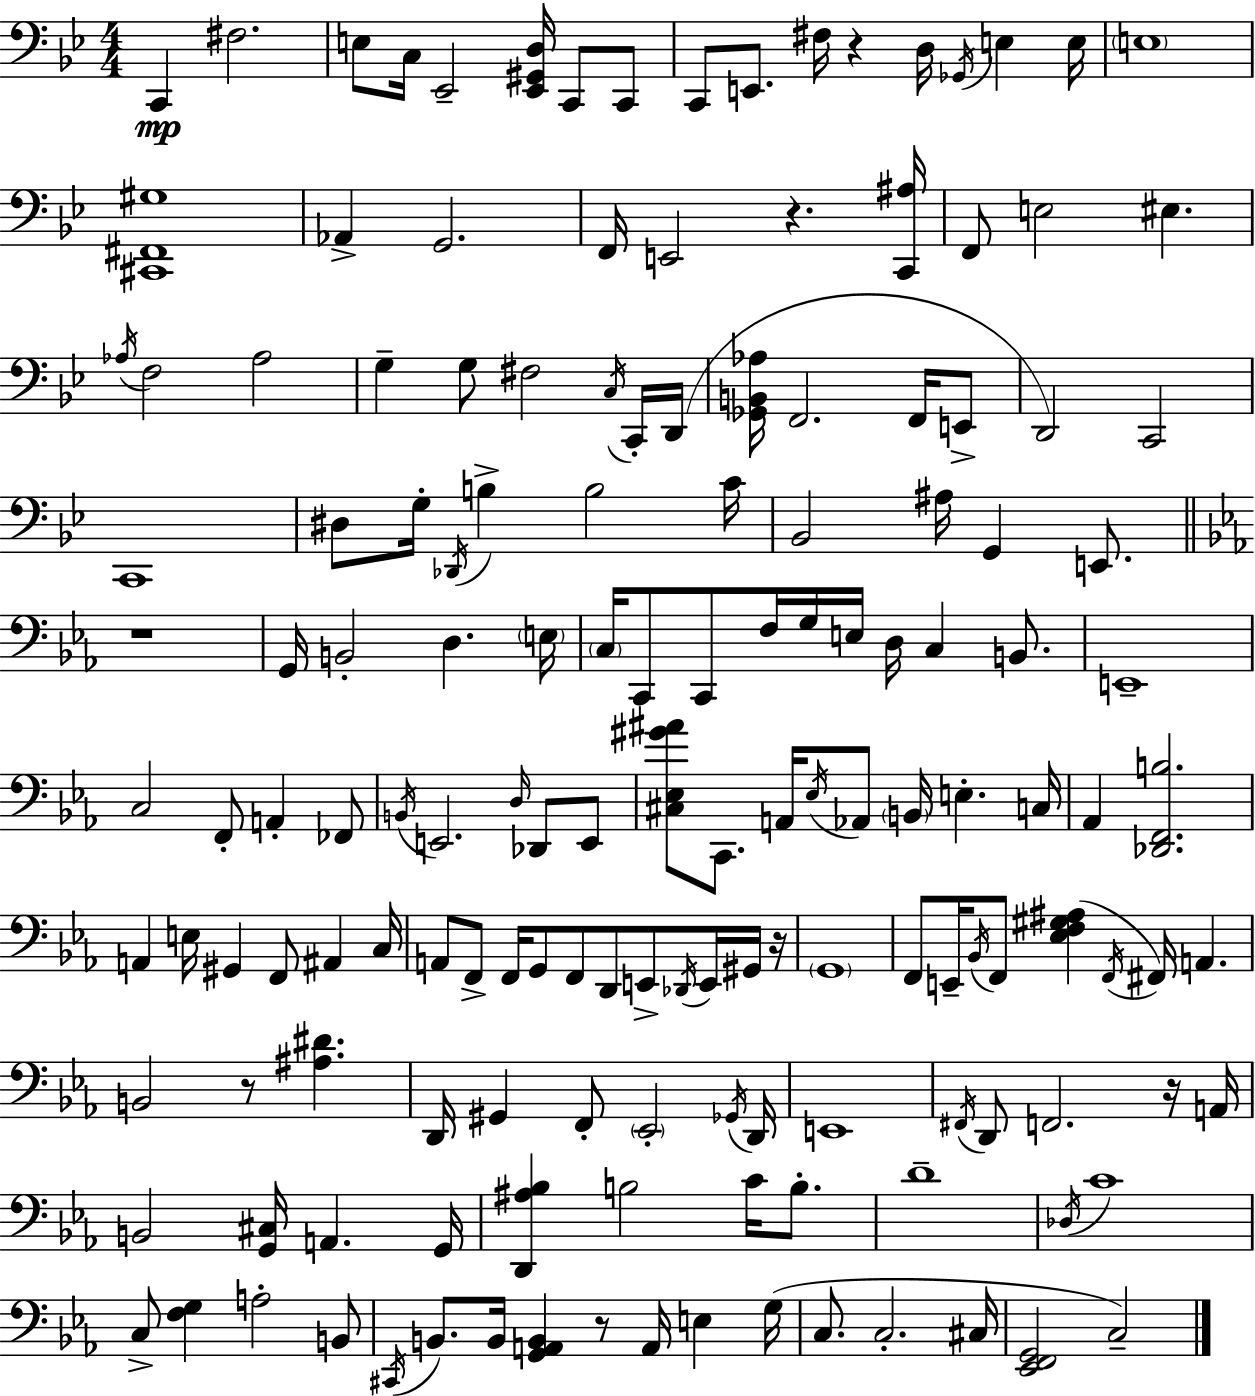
C2/q F#3/h. E3/e C3/s Eb2/h [Eb2,G#2,D3]/s C2/e C2/e C2/e E2/e. F#3/s R/q D3/s {Gb2/s} E3/q E3/s E3/w [C#2,F#2,G#3]/w Ab2/q G2/h. F2/s E2/h R/q. [C2,A#3]/s F2/e E3/h E#3/q. {Ab3/s} F3/h Ab3/h G3/q G3/e F#3/h {C3/s} C2/s D2/s [Gb2,B2,Ab3]/s F2/h. F2/s E2/e D2/h C2/h C2/w D#3/e G3/s {Db2/s} B3/q B3/h C4/s Bb2/h A#3/s G2/q E2/e. R/w G2/s B2/h D3/q. E3/s C3/s C2/e C2/e F3/s G3/s E3/s D3/s C3/q B2/e. E2/w C3/h F2/e A2/q Fb2/e {B2/s} E2/h. {D3/s} Db2/e E2/e [C#3,Eb3,G#4,A#4]/e C2/e. A2/s {Eb3/s} Ab2/e B2/s E3/q. C3/s Ab2/q [Db2,F2,B3]/h. A2/q E3/s G#2/q F2/e A#2/q C3/s A2/e F2/e F2/s G2/e F2/e D2/e E2/e {Db2/s} E2/s G#2/s R/s G2/w F2/e E2/s {Bb2/s} F2/e [Eb3,F3,G#3,A#3]/q {F2/s} F#2/s A2/q. B2/h R/e [A#3,D#4]/q. D2/s G#2/q F2/e Eb2/h {Gb2/s} D2/s E2/w {F#2/s} D2/e F2/h. R/s A2/s B2/h [G2,C#3]/s A2/q. G2/s [D2,A#3,Bb3]/q B3/h C4/s B3/e. D4/w {Db3/s} C4/w C3/e [F3,G3]/q A3/h B2/e {C#2/s} B2/e. B2/s [G2,A2,B2]/q R/e A2/s E3/q G3/s C3/e. C3/h. C#3/s [Eb2,F2,G2]/h C3/h